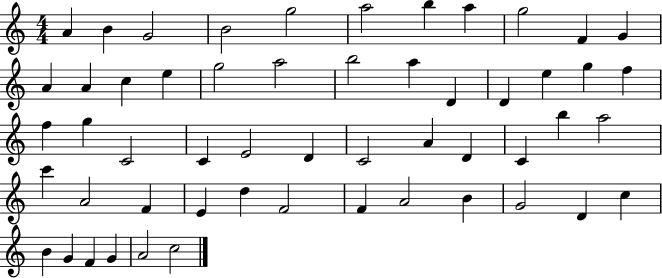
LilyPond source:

{
  \clef treble
  \numericTimeSignature
  \time 4/4
  \key c \major
  a'4 b'4 g'2 | b'2 g''2 | a''2 b''4 a''4 | g''2 f'4 g'4 | \break a'4 a'4 c''4 e''4 | g''2 a''2 | b''2 a''4 d'4 | d'4 e''4 g''4 f''4 | \break f''4 g''4 c'2 | c'4 e'2 d'4 | c'2 a'4 d'4 | c'4 b''4 a''2 | \break c'''4 a'2 f'4 | e'4 d''4 f'2 | f'4 a'2 b'4 | g'2 d'4 c''4 | \break b'4 g'4 f'4 g'4 | a'2 c''2 | \bar "|."
}